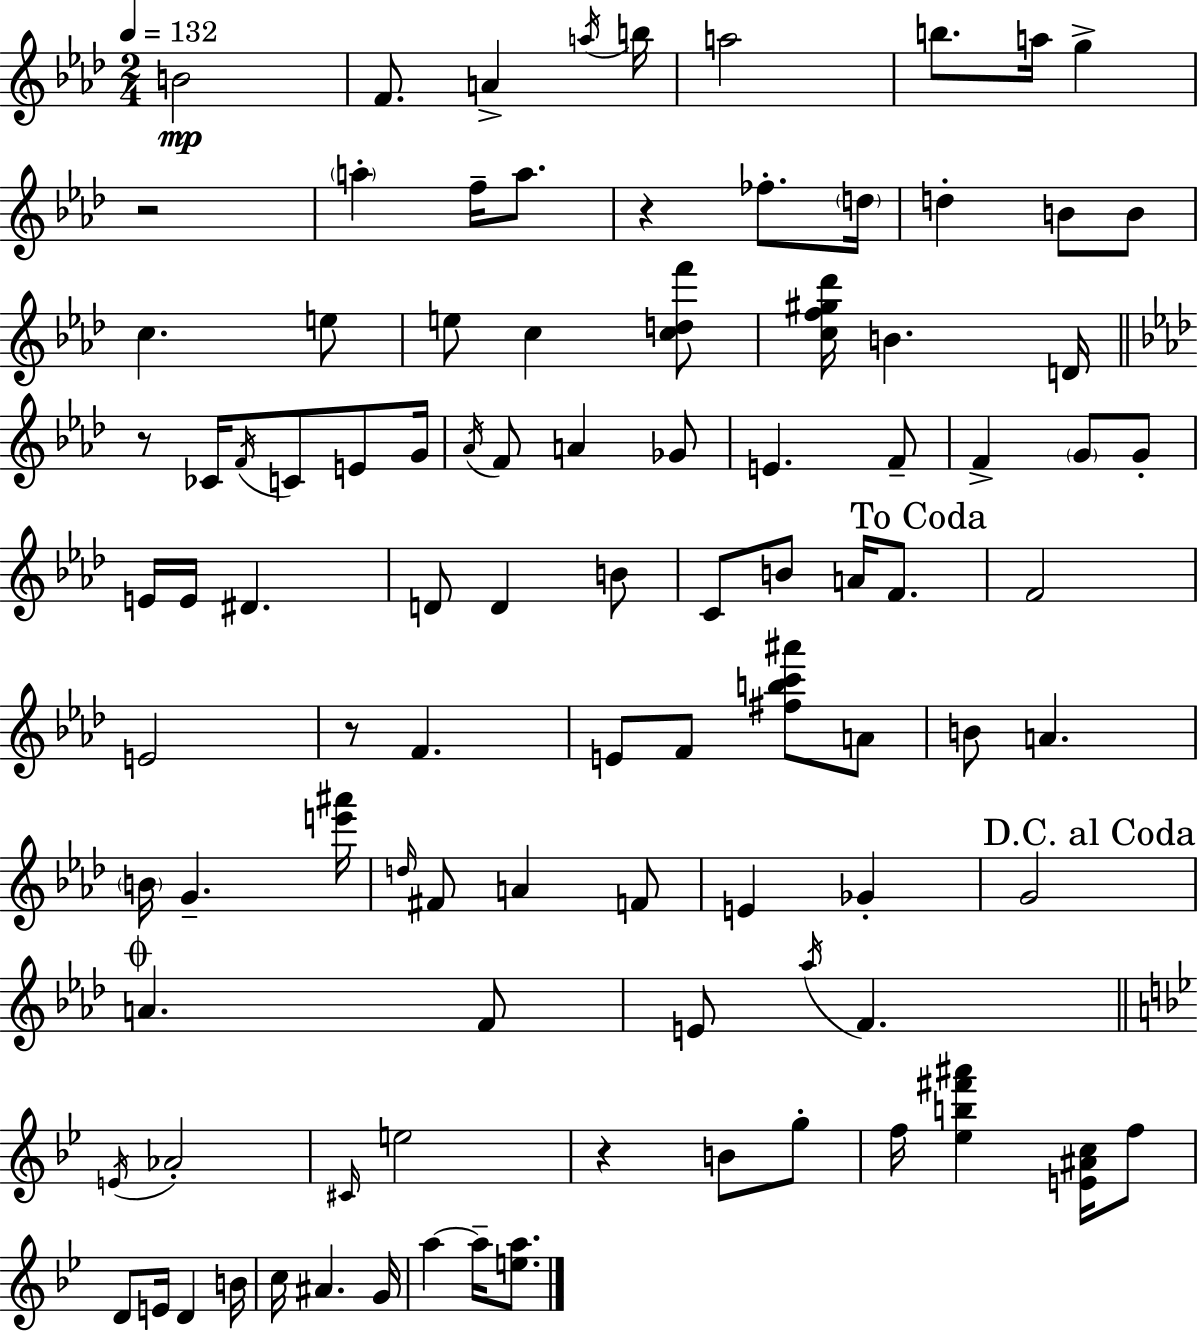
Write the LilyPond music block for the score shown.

{
  \clef treble
  \numericTimeSignature
  \time 2/4
  \key f \minor
  \tempo 4 = 132
  b'2\mp | f'8. a'4-> \acciaccatura { a''16 } b''16 | a''2 | b''8. a''16 g''4-> | \break r2 | \parenthesize a''4-. f''16-- a''8. | r4 fes''8.-. \parenthesize d''16 | d''4-. b'8 b'8 | \break c''4. e''8 | e''8 c''4 <c'' d'' f'''>8 | <c'' f'' gis'' des'''>16 b'4. d'16 | \bar "||" \break \key aes \major r8 ces'16 \acciaccatura { f'16 } c'8 e'8 g'16 | \acciaccatura { aes'16 } f'8 a'4 ges'8 | e'4. f'8-- | f'4-> \parenthesize g'8 g'8-. | \break e'16 e'16 dis'4. | d'8 d'4 b'8 | c'8 b'8 a'16 f'8. | \once \override Score.RehearsalMark.break-visibility = #begin-of-line-invisible \once \override Score.RehearsalMark.self-alignment-X = #RIGHT \mark "To Coda" f'2 | \break e'2 | r8 f'4. | e'8 f'8 <fis'' b'' c''' ais'''>8 a'8 | b'8 a'4. | \break \parenthesize b'16 g'4.-- <e''' ais'''>16 | \grace { d''16 } fis'8 a'4 f'8 | e'4 ges'4-. | g'2 | \break \once \override Score.RehearsalMark.break-visibility = #begin-of-line-invisible \once \override Score.RehearsalMark.self-alignment-X = #RIGHT \mark "D.C. al Coda" <>^\markup { \musicglyph "scripts.coda" } a'4. f'8 | e'8 \acciaccatura { aes''16 } f'4. | \bar "||" \break \key g \minor \acciaccatura { e'16 } aes'2-. | \grace { cis'16 } e''2 | r4 b'8 g''8-. | f''16 <ees'' b'' fis''' ais'''>4 <e' ais' c''>16 f''8 | \break d'8 e'16 d'4 b'16 | c''16 ais'4. g'16 | a''4~ a''16-- <e'' a''>8. | \bar "|."
}